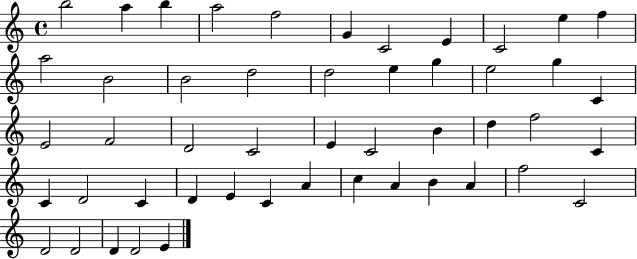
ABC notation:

X:1
T:
M:C
L:1/8
K:C
b4 a2 b2 | a4 f4 | G2 C4 E2 | C4 e2 f2 |
a4 B4 | B4 d4 | d4 e2 g2 | e4 g2 C2 |
E4 F4 | D4 C4 | E2 C4 B2 | d2 f4 C2 |
C2 D4 C2 | D2 E2 C2 A2 | c2 A2 B2 A2 | f4 C4 |
D4 D4 | D2 D4 E2 |]